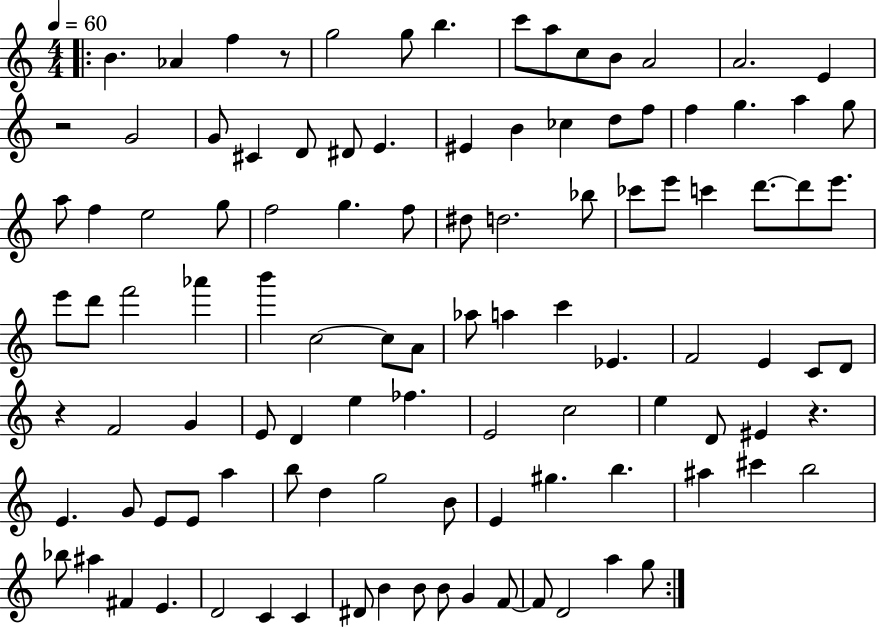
B4/q. Ab4/q F5/q R/e G5/h G5/e B5/q. C6/e A5/e C5/e B4/e A4/h A4/h. E4/q R/h G4/h G4/e C#4/q D4/e D#4/e E4/q. E#4/q B4/q Cb5/q D5/e F5/e F5/q G5/q. A5/q G5/e A5/e F5/q E5/h G5/e F5/h G5/q. F5/e D#5/e D5/h. Bb5/e Cb6/e E6/e C6/q D6/e. D6/e E6/e. E6/e D6/e F6/h Ab6/q B6/q C5/h C5/e A4/e Ab5/e A5/q C6/q Eb4/q. F4/h E4/q C4/e D4/e R/q F4/h G4/q E4/e D4/q E5/q Fb5/q. E4/h C5/h E5/q D4/e E#4/q R/q. E4/q. G4/e E4/e E4/e A5/q B5/e D5/q G5/h B4/e E4/q G#5/q. B5/q. A#5/q C#6/q B5/h Bb5/e A#5/q F#4/q E4/q. D4/h C4/q C4/q D#4/e B4/q B4/e B4/e G4/q F4/e F4/e D4/h A5/q G5/e